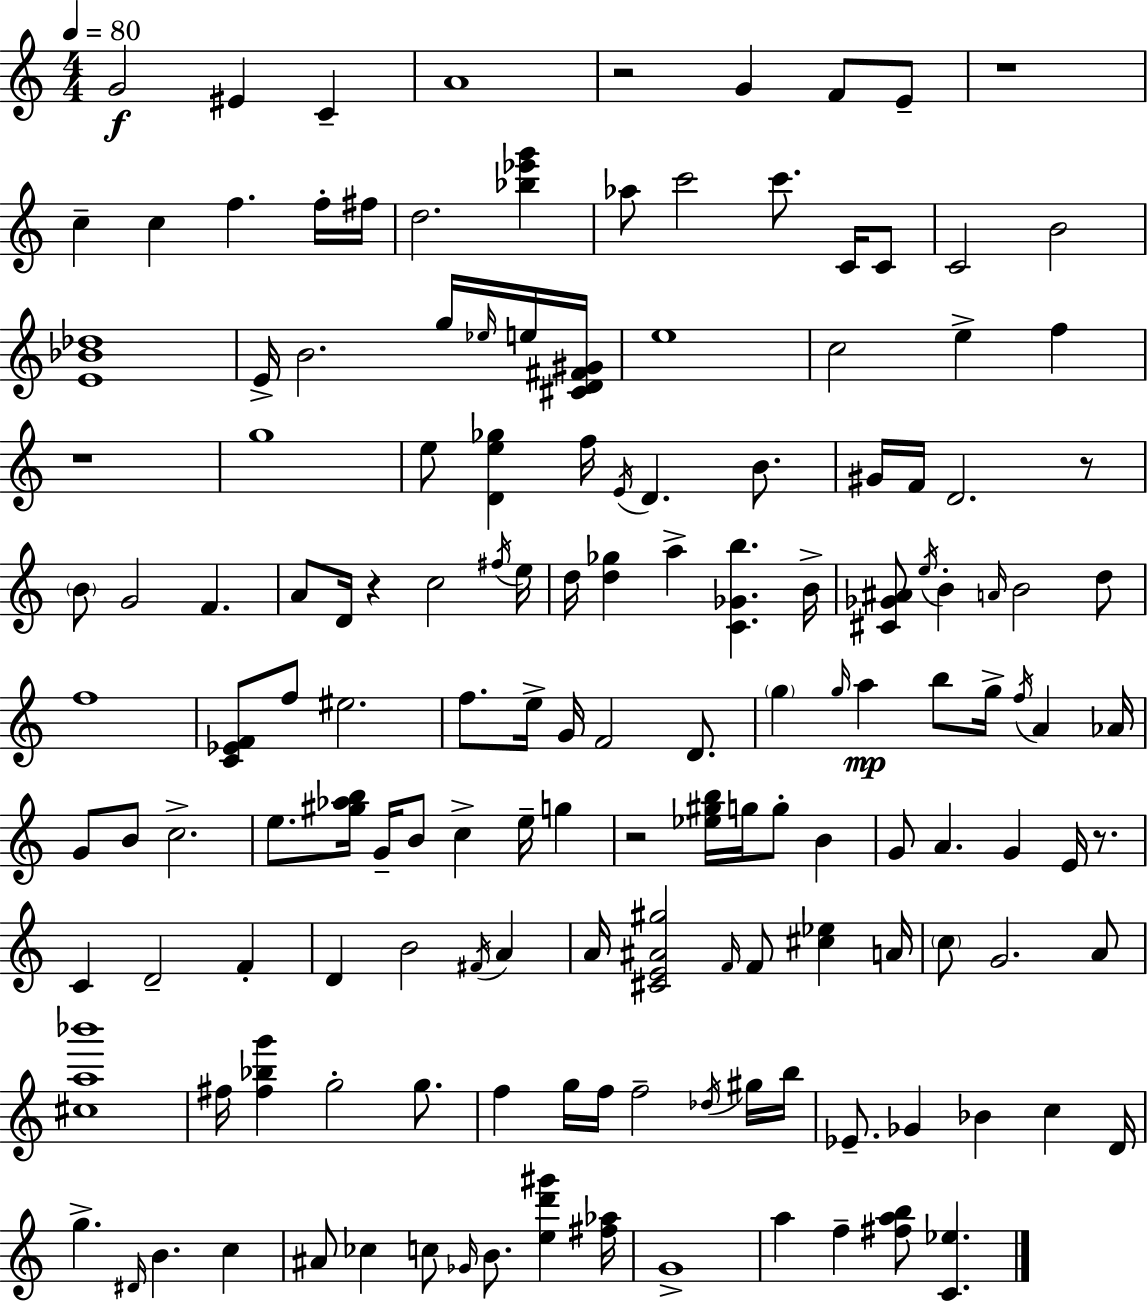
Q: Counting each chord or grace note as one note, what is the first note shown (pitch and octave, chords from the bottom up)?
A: G4